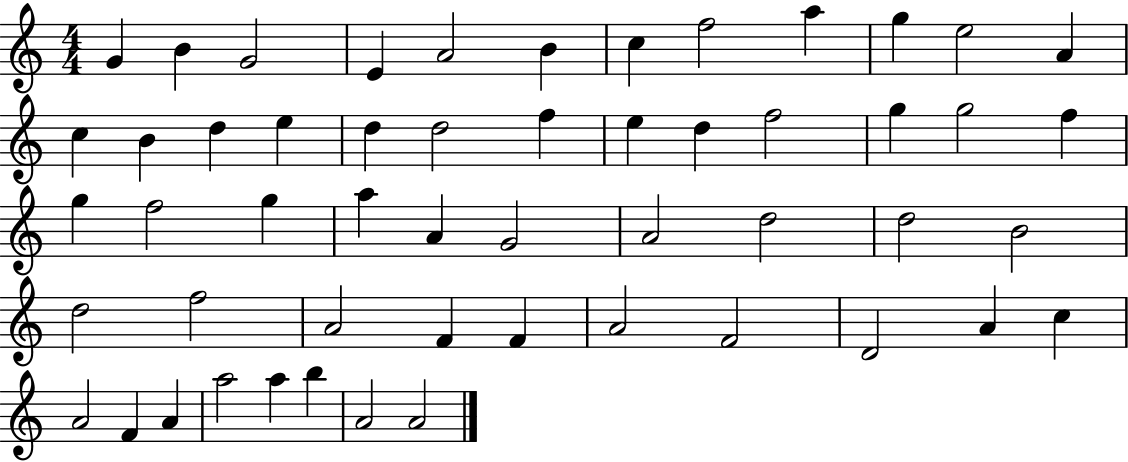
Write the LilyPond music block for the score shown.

{
  \clef treble
  \numericTimeSignature
  \time 4/4
  \key c \major
  g'4 b'4 g'2 | e'4 a'2 b'4 | c''4 f''2 a''4 | g''4 e''2 a'4 | \break c''4 b'4 d''4 e''4 | d''4 d''2 f''4 | e''4 d''4 f''2 | g''4 g''2 f''4 | \break g''4 f''2 g''4 | a''4 a'4 g'2 | a'2 d''2 | d''2 b'2 | \break d''2 f''2 | a'2 f'4 f'4 | a'2 f'2 | d'2 a'4 c''4 | \break a'2 f'4 a'4 | a''2 a''4 b''4 | a'2 a'2 | \bar "|."
}